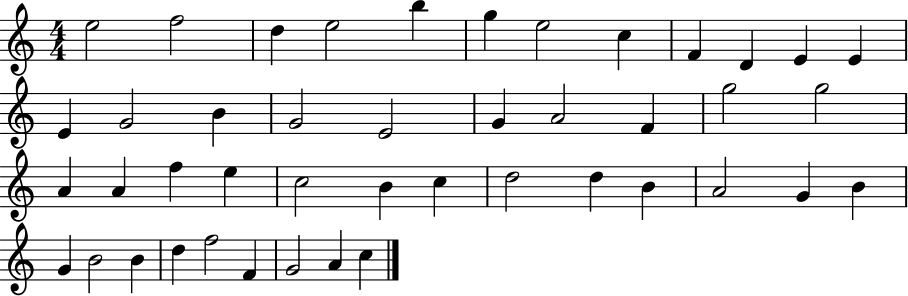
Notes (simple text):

E5/h F5/h D5/q E5/h B5/q G5/q E5/h C5/q F4/q D4/q E4/q E4/q E4/q G4/h B4/q G4/h E4/h G4/q A4/h F4/q G5/h G5/h A4/q A4/q F5/q E5/q C5/h B4/q C5/q D5/h D5/q B4/q A4/h G4/q B4/q G4/q B4/h B4/q D5/q F5/h F4/q G4/h A4/q C5/q